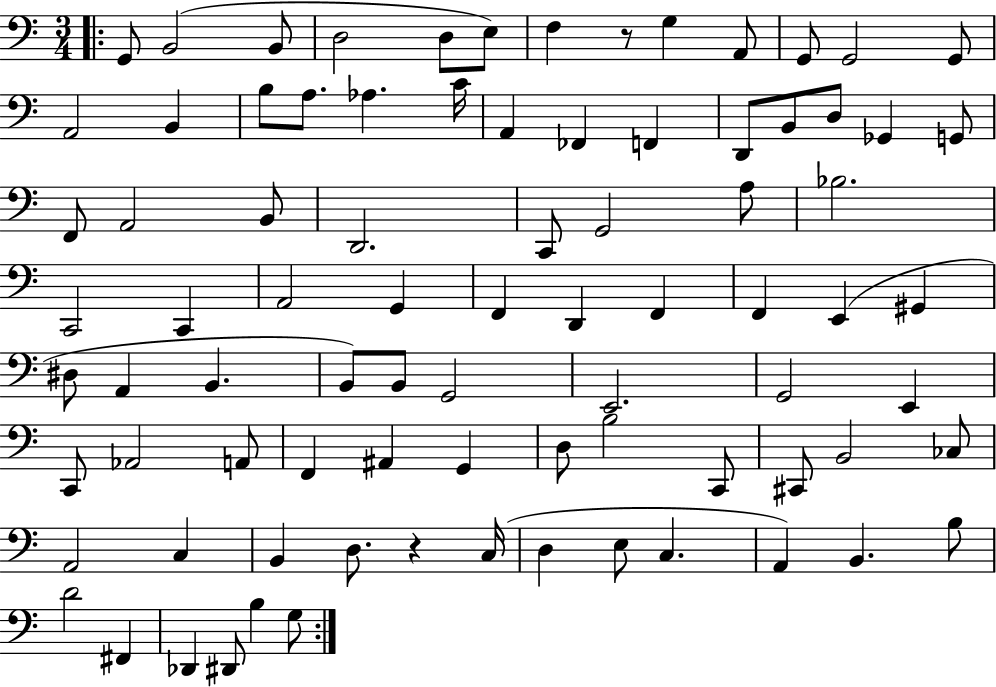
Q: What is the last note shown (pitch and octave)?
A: G3